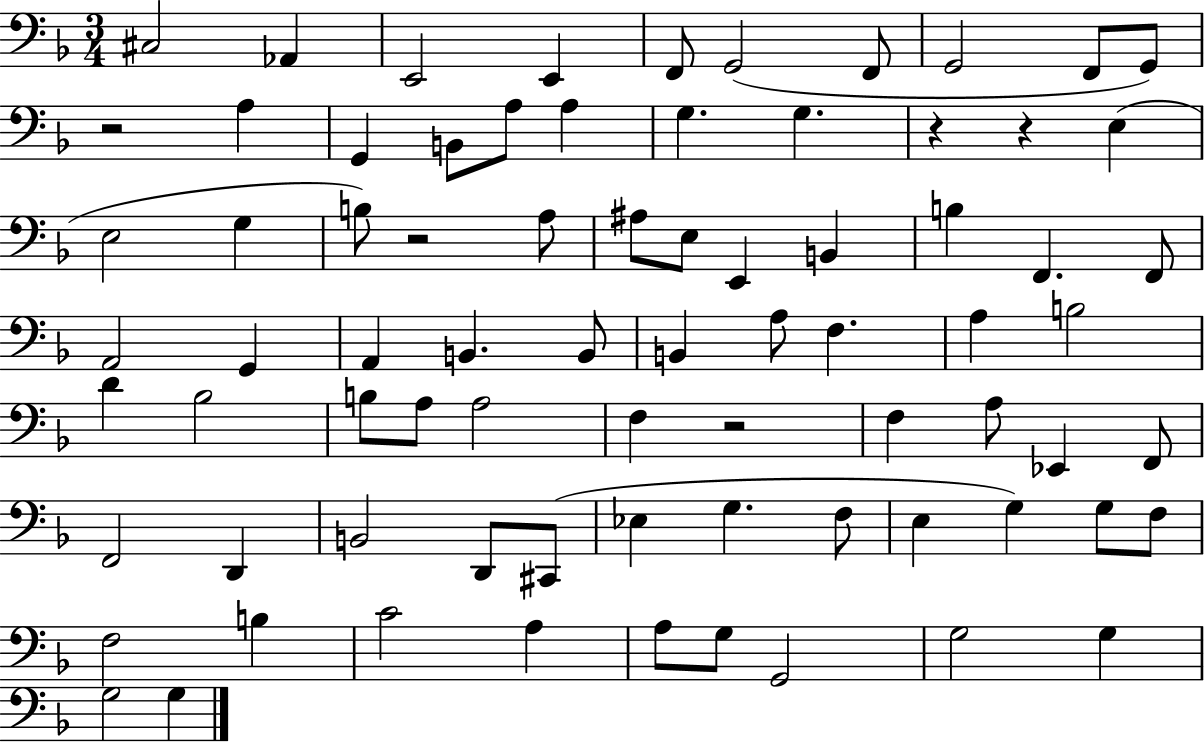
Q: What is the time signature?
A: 3/4